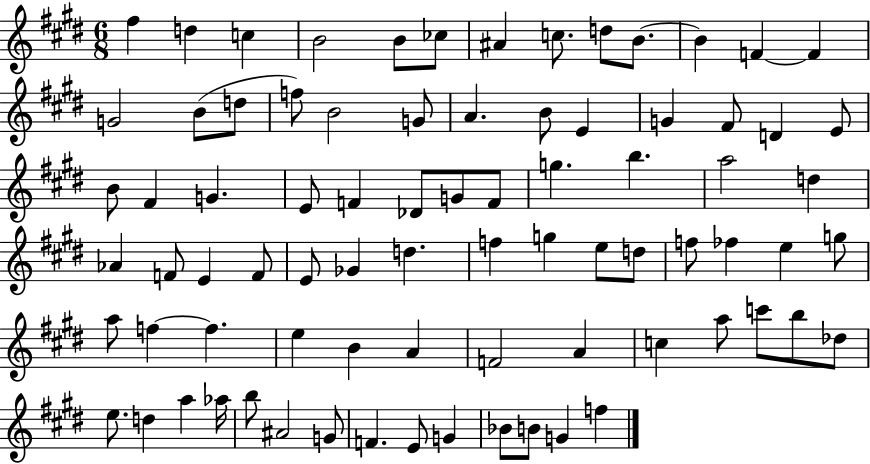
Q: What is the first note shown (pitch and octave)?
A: F#5